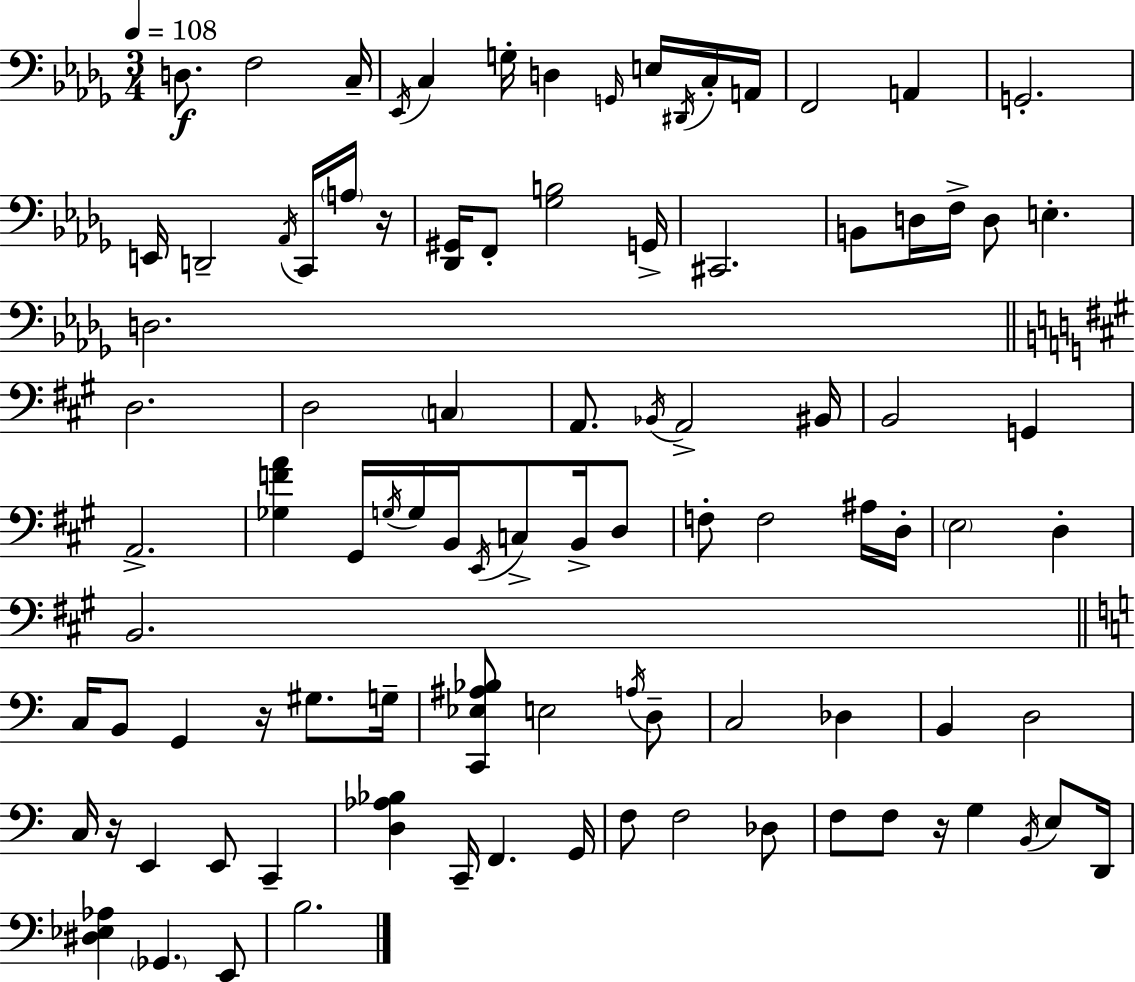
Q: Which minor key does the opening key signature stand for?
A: Bb minor